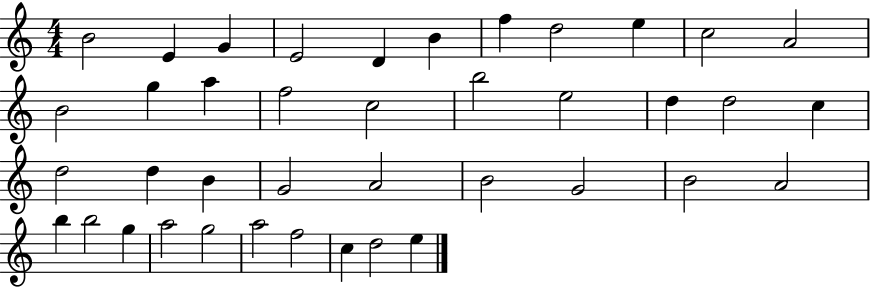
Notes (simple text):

B4/h E4/q G4/q E4/h D4/q B4/q F5/q D5/h E5/q C5/h A4/h B4/h G5/q A5/q F5/h C5/h B5/h E5/h D5/q D5/h C5/q D5/h D5/q B4/q G4/h A4/h B4/h G4/h B4/h A4/h B5/q B5/h G5/q A5/h G5/h A5/h F5/h C5/q D5/h E5/q